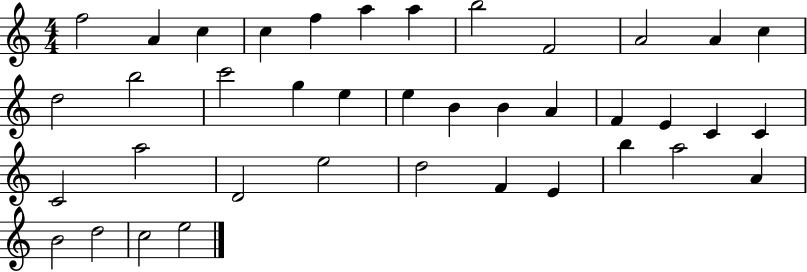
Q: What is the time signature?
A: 4/4